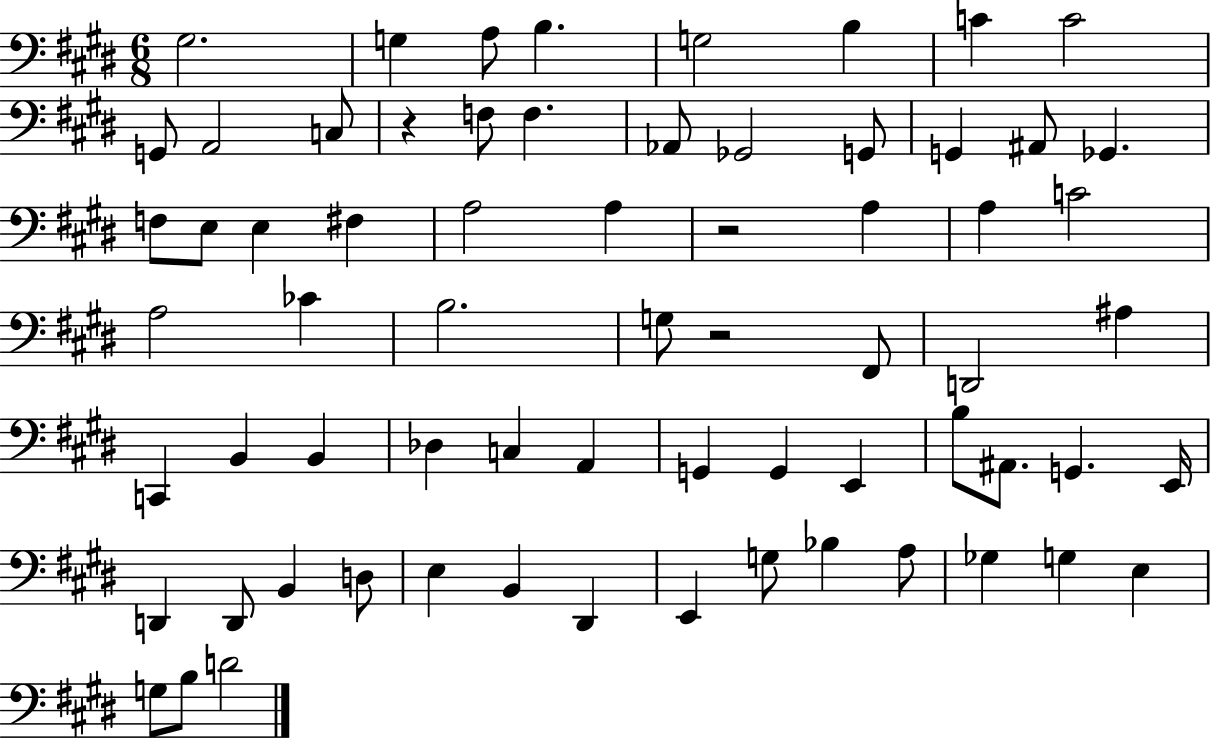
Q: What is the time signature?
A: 6/8